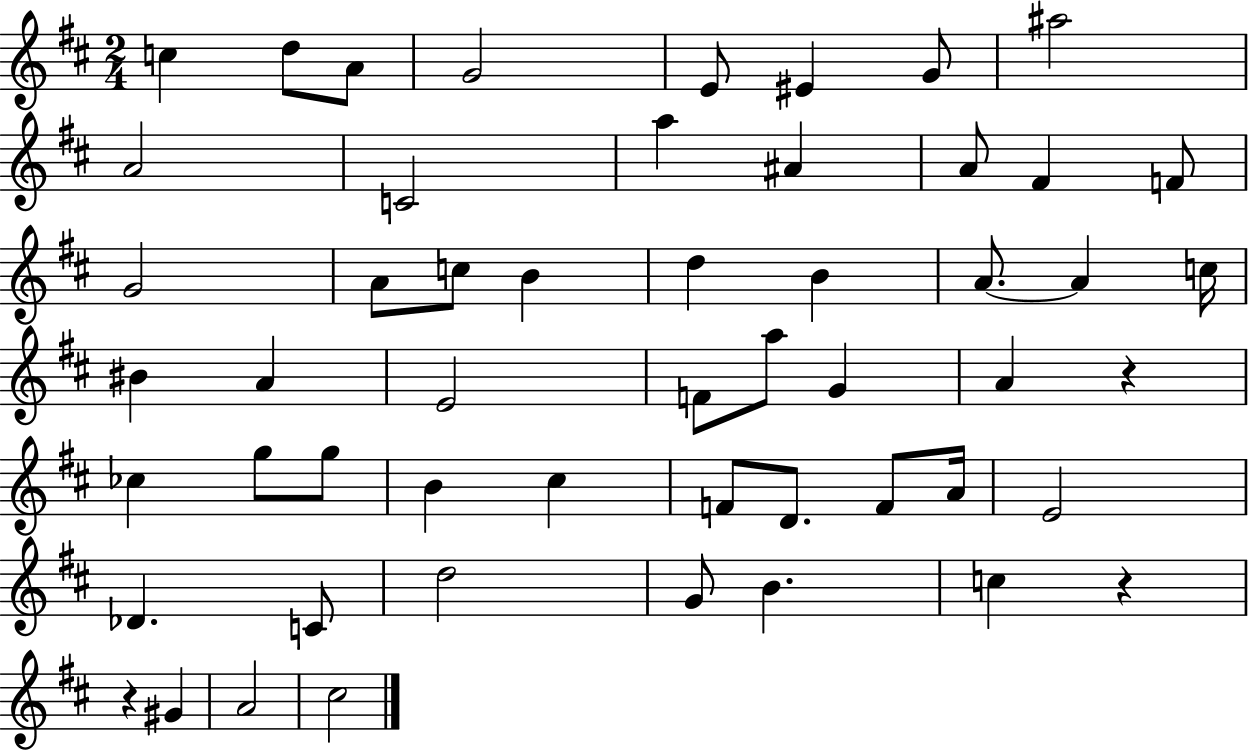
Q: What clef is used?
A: treble